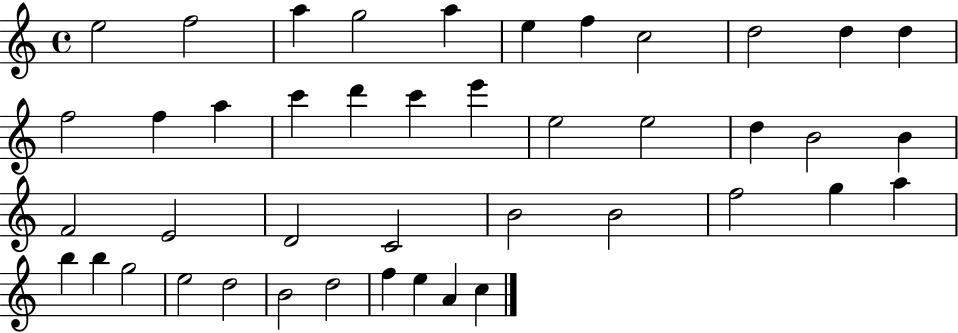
X:1
T:
M:C
L:1/8
K:C
e4 f4 | a2 g4 a2 | e2 f2 c4 | d4 d2 d2 |
f4 f2 a2 | c'2 d'2 c'2 e'2 | e4 e4 | d2 B4 B2 |
F4 E4 | D4 C4 | B4 B4 | f4 g2 a2 |
b2 b2 g4 | e4 d4 | B4 d4 | f2 e2 A2 c2 |]